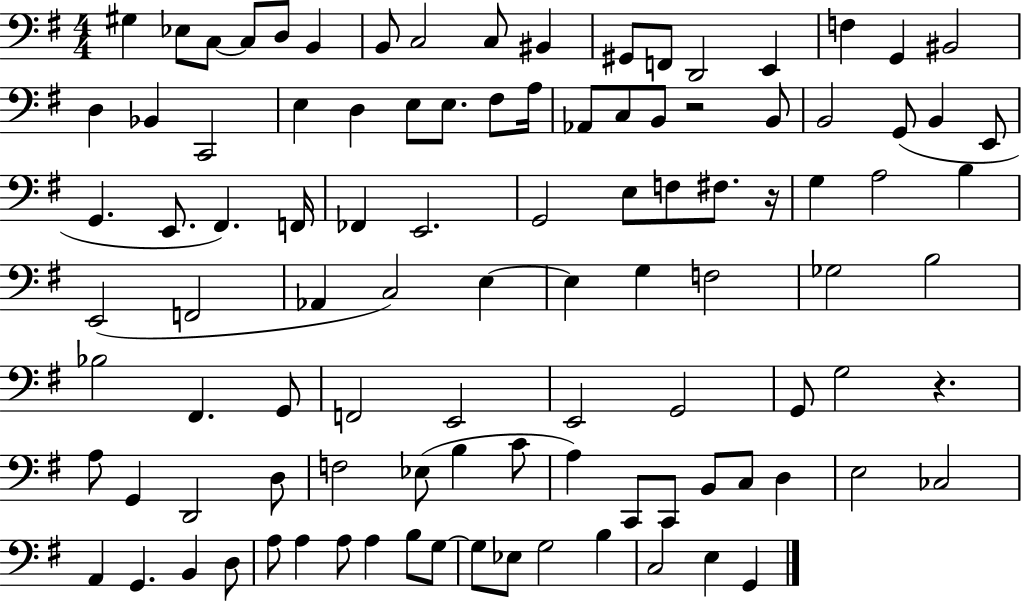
G#3/q Eb3/e C3/e C3/e D3/e B2/q B2/e C3/h C3/e B#2/q G#2/e F2/e D2/h E2/q F3/q G2/q B#2/h D3/q Bb2/q C2/h E3/q D3/q E3/e E3/e. F#3/e A3/s Ab2/e C3/e B2/e R/h B2/e B2/h G2/e B2/q E2/e G2/q. E2/e. F#2/q. F2/s Fb2/q E2/h. G2/h E3/e F3/e F#3/e. R/s G3/q A3/h B3/q E2/h F2/h Ab2/q C3/h E3/q E3/q G3/q F3/h Gb3/h B3/h Bb3/h F#2/q. G2/e F2/h E2/h E2/h G2/h G2/e G3/h R/q. A3/e G2/q D2/h D3/e F3/h Eb3/e B3/q C4/e A3/q C2/e C2/e B2/e C3/e D3/q E3/h Cb3/h A2/q G2/q. B2/q D3/e A3/e A3/q A3/e A3/q B3/e G3/e G3/e Eb3/e G3/h B3/q C3/h E3/q G2/q